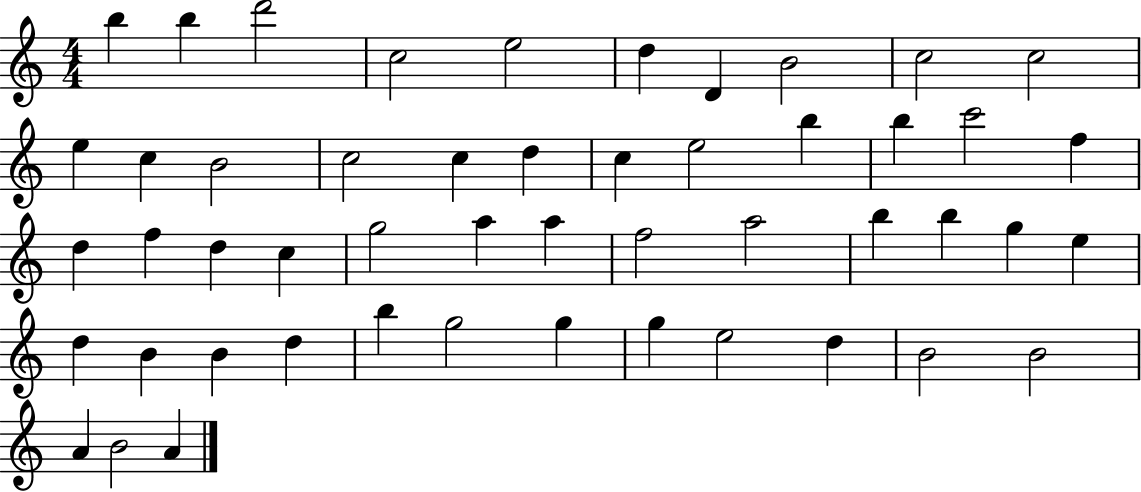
{
  \clef treble
  \numericTimeSignature
  \time 4/4
  \key c \major
  b''4 b''4 d'''2 | c''2 e''2 | d''4 d'4 b'2 | c''2 c''2 | \break e''4 c''4 b'2 | c''2 c''4 d''4 | c''4 e''2 b''4 | b''4 c'''2 f''4 | \break d''4 f''4 d''4 c''4 | g''2 a''4 a''4 | f''2 a''2 | b''4 b''4 g''4 e''4 | \break d''4 b'4 b'4 d''4 | b''4 g''2 g''4 | g''4 e''2 d''4 | b'2 b'2 | \break a'4 b'2 a'4 | \bar "|."
}